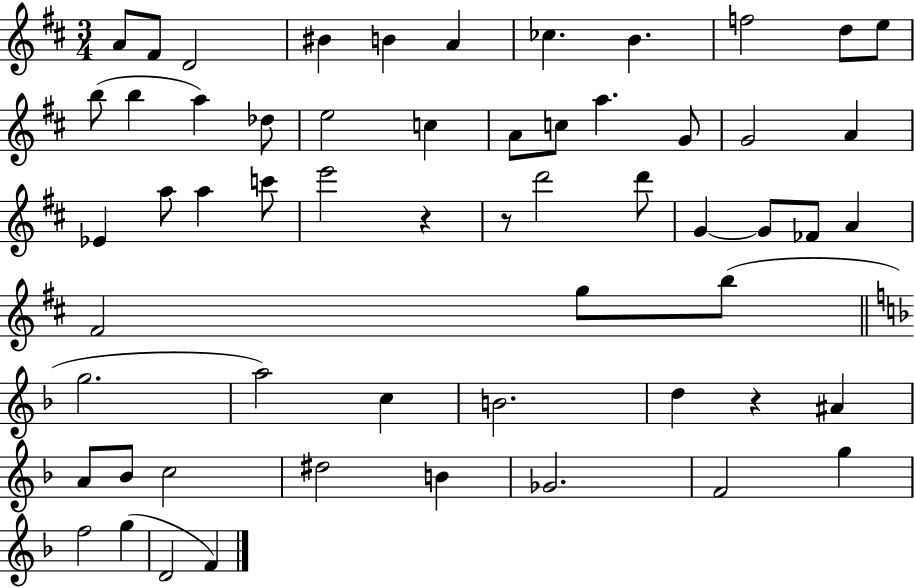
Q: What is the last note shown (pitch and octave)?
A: F4